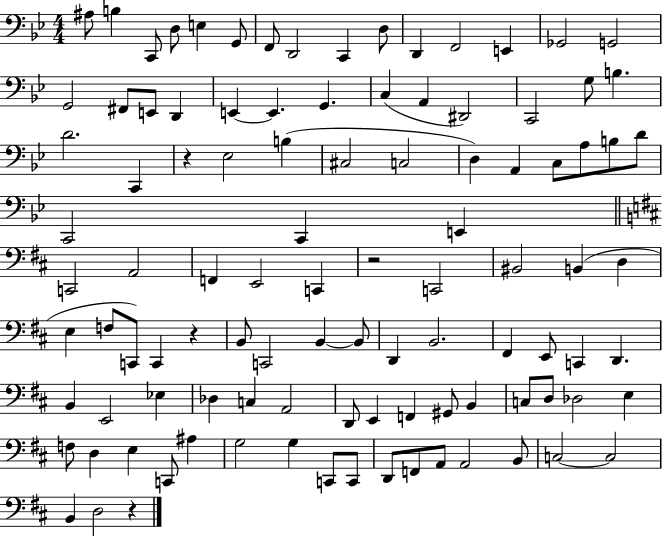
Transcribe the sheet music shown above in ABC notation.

X:1
T:
M:4/4
L:1/8
K:Bb clef=bass
^A, =B,2 C,, D, =E,2 G,, | F,, D,,4 C,,2 D, | D,,2 F,,4 =E,,2 | _G,,4 =G,,4 |
G,,4 ^F,, =E,, D,,2 | =E,,2- =E,,3 G,,3 | (C,2 A,,2 ^D,,4) | C,,4 G, =B,3 |
D6 C,,2 | z2 E,4 (=B,2 | ^C,4 =C,4 | D,2) A,,2 C, A, =B, D |
C,,4 C,,2 =E,,2 ||
K:D clef=bass
=C,,4 A,,4 | =F,,2 E,,4 =C,,2 | z4 =C,,4 | ^B,,4 (=B,,2 D,2 |
E,2 =F, =C,,) =C,,2 z2 | B,, =C,,4 B,,2- B,, | D,,2 B,,6 | F,,2 E,, =C,,2 D,,3 |
B,,2 E,,4 _E,2 | _D,2 =C,2 A,,4 | D,, E,,2 =F,,2 ^G,, B,,2 | =C, D, _D,4 E,2 |
=F, D,2 E,2 =C,, ^A,2 | G,4 G,2 =C,, =C,, | D,, =F,, A,, A,,4 B,, | =C,4- =C,4 |
B,,2 D,4 z2 |]